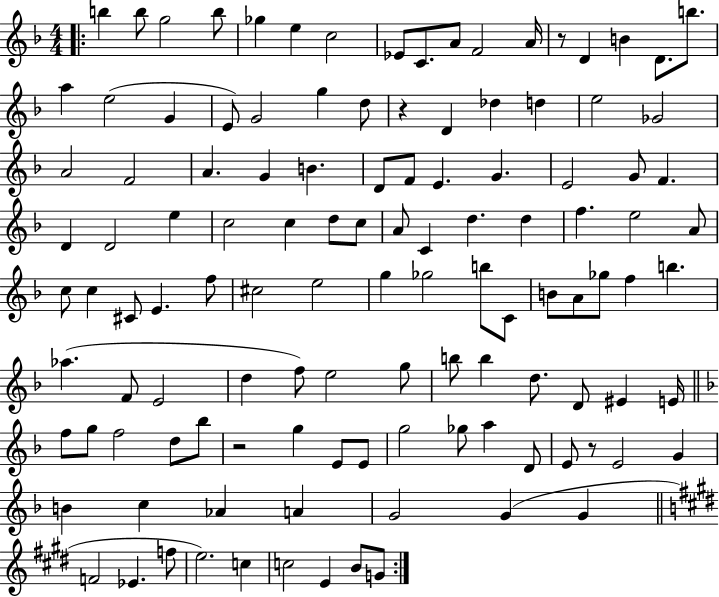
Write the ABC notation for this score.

X:1
T:
M:4/4
L:1/8
K:F
|: =b2 =b g4 =b | _g2 e2 c4 | _E C3/2 A F4 A/2 | z D2 =B2 D3/2 =b3/2 |
a2 (e4 G2 | E) G4 g2 d | z2 D2 _d2 =d2 | e4 _G4 |
A4 F4 | A3 G2 =B3 | D F E3 G3 | E4 G F3 |
D2 D4 e2 | c4 c2 d c | A C2 d3 d2 | f3 e4 A |
c c2 ^C E3 f | ^c4 e4 | g2 _g4 =b C | =B A _g f2 =b3 |
(_a3 F E4 | d2 f) e4 g | =b =b2 d3/2 D ^E2 =E/2 ||
K:F
f g f4 d b | z4 g2 E E | g4 _g a2 D | E z E4 G2 |
=B2 c2 _A2 =A2 | G4 (G2 G2 ||
K:E
=F4 _E3 =f | e6) =c2 | =c4 E2 B =G :|